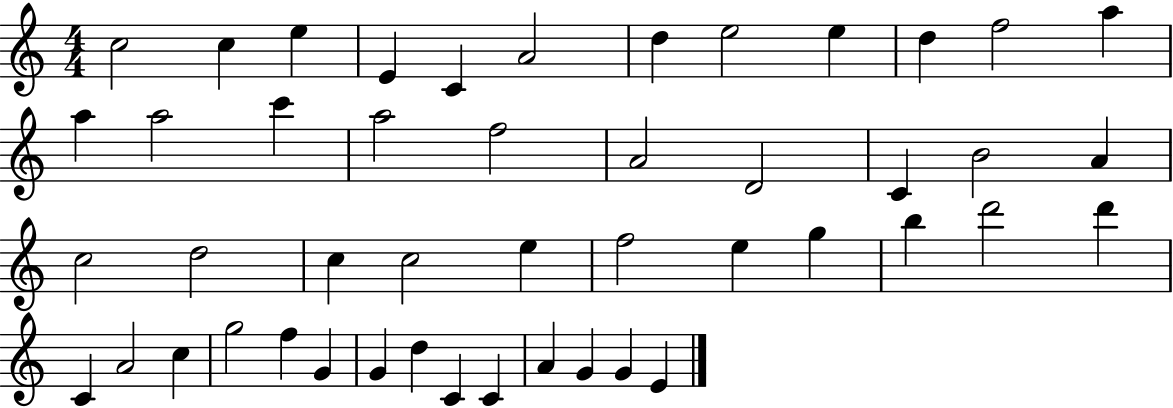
C5/h C5/q E5/q E4/q C4/q A4/h D5/q E5/h E5/q D5/q F5/h A5/q A5/q A5/h C6/q A5/h F5/h A4/h D4/h C4/q B4/h A4/q C5/h D5/h C5/q C5/h E5/q F5/h E5/q G5/q B5/q D6/h D6/q C4/q A4/h C5/q G5/h F5/q G4/q G4/q D5/q C4/q C4/q A4/q G4/q G4/q E4/q